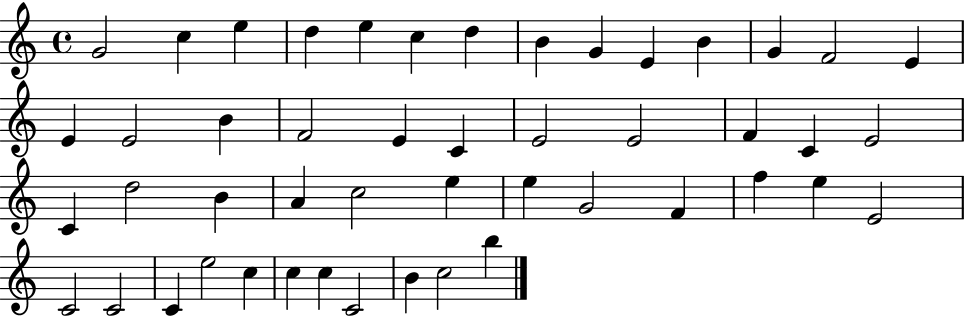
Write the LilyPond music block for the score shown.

{
  \clef treble
  \time 4/4
  \defaultTimeSignature
  \key c \major
  g'2 c''4 e''4 | d''4 e''4 c''4 d''4 | b'4 g'4 e'4 b'4 | g'4 f'2 e'4 | \break e'4 e'2 b'4 | f'2 e'4 c'4 | e'2 e'2 | f'4 c'4 e'2 | \break c'4 d''2 b'4 | a'4 c''2 e''4 | e''4 g'2 f'4 | f''4 e''4 e'2 | \break c'2 c'2 | c'4 e''2 c''4 | c''4 c''4 c'2 | b'4 c''2 b''4 | \break \bar "|."
}